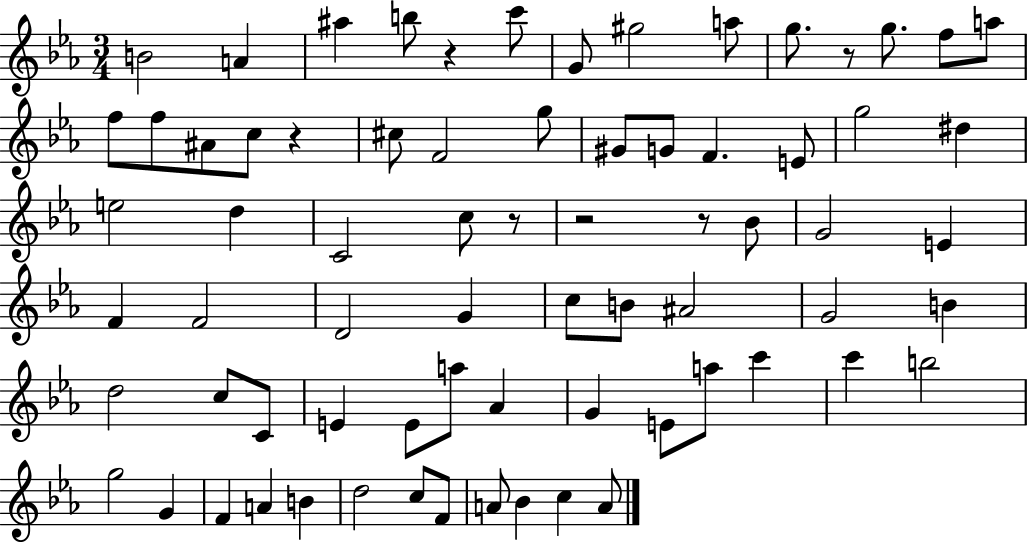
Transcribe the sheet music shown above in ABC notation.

X:1
T:
M:3/4
L:1/8
K:Eb
=B4 =A2 | ^a2 =b z2 c' | G ^g4 =a | g3/2 z g3/2 f =a |
f f ^A c z2 | ^c F4 g | ^G =G F3 =E | g4 ^d2 |
=e4 d2 | C4 c z | z4 z B | G4 =E2 |
F2 F4 | D4 G2 | c =B ^A4 | G4 =B2 |
d4 c C | =E2 =E =a _A2 | G2 =E =a c'2 | c'2 =b4 |
g4 G2 | F2 =A2 =B2 | d4 c F | =A B2 c2 =A |]